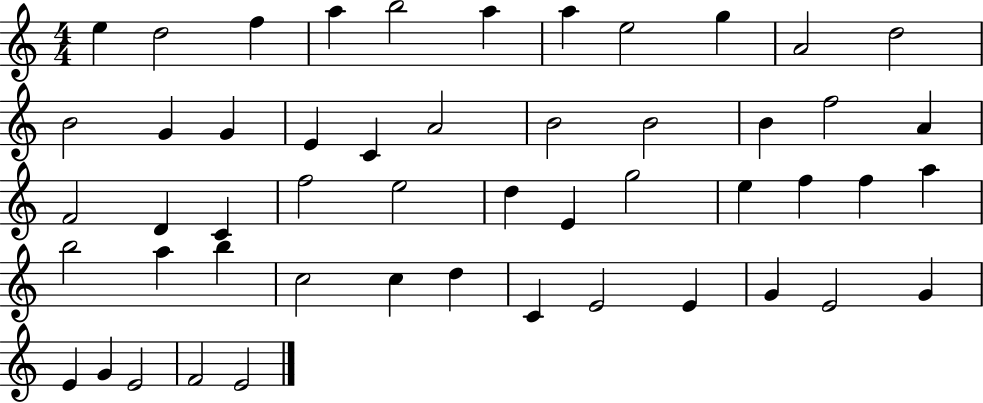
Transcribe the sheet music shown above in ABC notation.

X:1
T:
M:4/4
L:1/8
K:C
e2 d4 f2 | a2 b4 a2 | a2 e4 g2 | A4 d4 |
B4 G2 G2 | E2 C2 A4 | B4 B4 | B2 f4 A2 |
F4 D2 C2 | f4 e4 | d2 E2 g4 | e2 f2 f2 a2 |
b4 a2 b2 | c4 c2 d2 | C2 E4 E2 | G2 E4 G2 |
E2 G2 E4 | F4 E4 |]